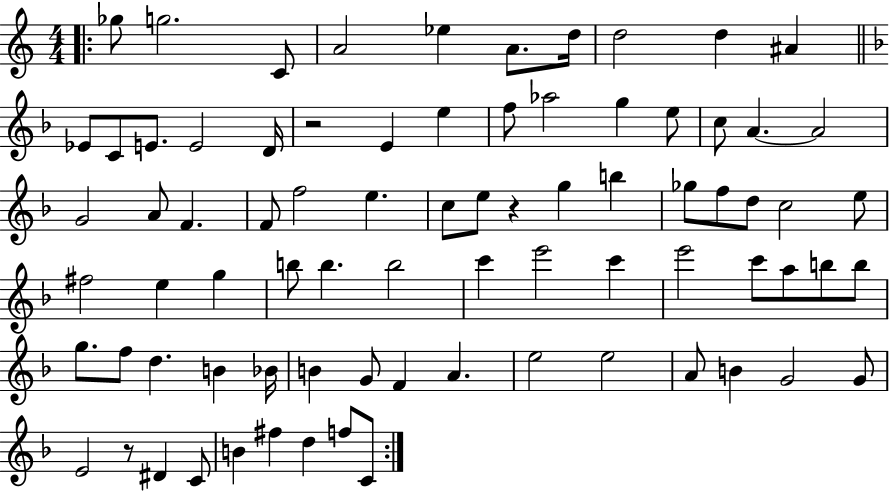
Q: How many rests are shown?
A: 3